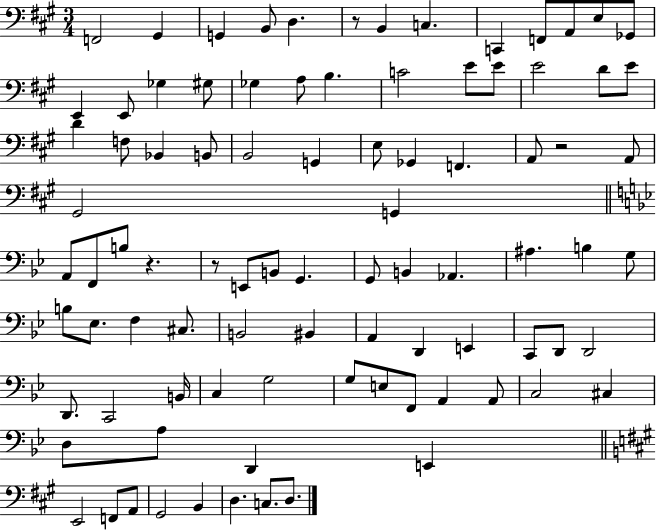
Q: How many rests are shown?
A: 4